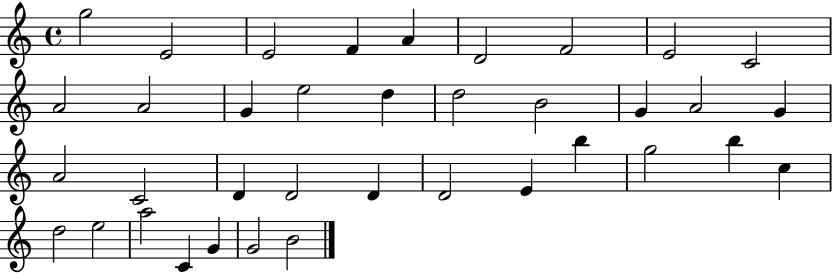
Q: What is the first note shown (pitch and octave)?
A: G5